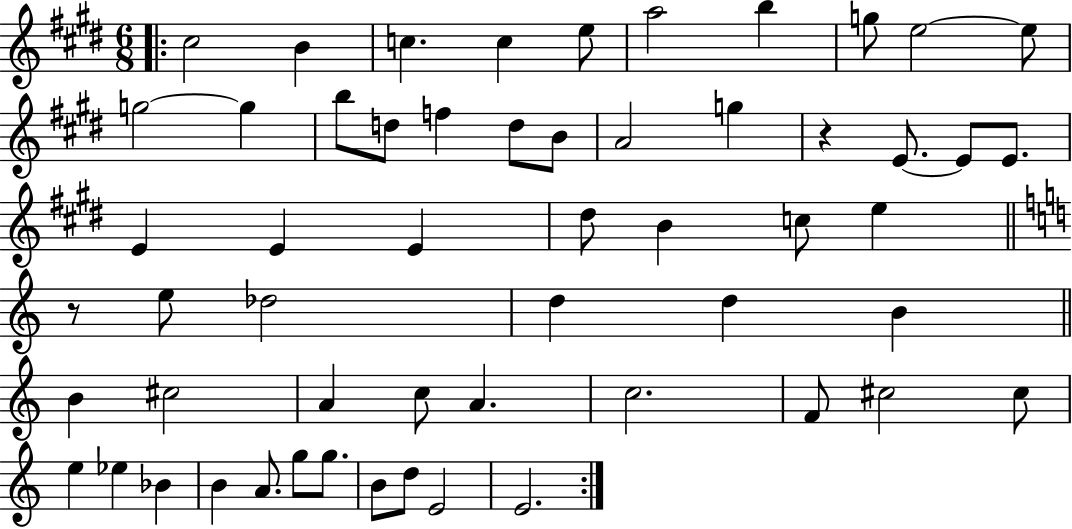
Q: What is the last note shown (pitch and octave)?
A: E4